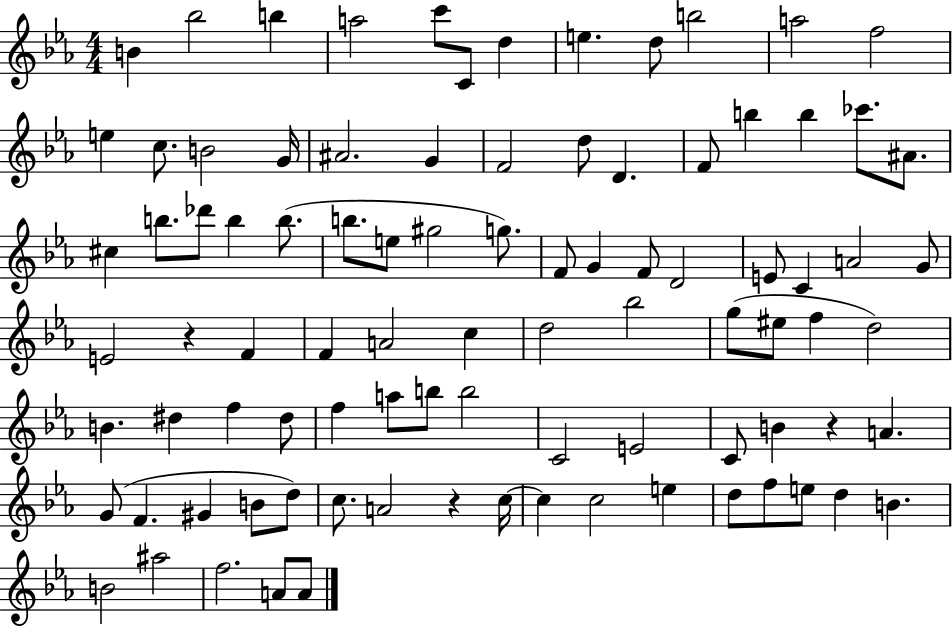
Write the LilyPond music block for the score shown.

{
  \clef treble
  \numericTimeSignature
  \time 4/4
  \key ees \major
  b'4 bes''2 b''4 | a''2 c'''8 c'8 d''4 | e''4. d''8 b''2 | a''2 f''2 | \break e''4 c''8. b'2 g'16 | ais'2. g'4 | f'2 d''8 d'4. | f'8 b''4 b''4 ces'''8. ais'8. | \break cis''4 b''8. des'''8 b''4 b''8.( | b''8. e''8 gis''2 g''8.) | f'8 g'4 f'8 d'2 | e'8 c'4 a'2 g'8 | \break e'2 r4 f'4 | f'4 a'2 c''4 | d''2 bes''2 | g''8( eis''8 f''4 d''2) | \break b'4. dis''4 f''4 dis''8 | f''4 a''8 b''8 b''2 | c'2 e'2 | c'8 b'4 r4 a'4. | \break g'8( f'4. gis'4 b'8 d''8) | c''8. a'2 r4 c''16~ | c''4 c''2 e''4 | d''8 f''8 e''8 d''4 b'4. | \break b'2 ais''2 | f''2. a'8 a'8 | \bar "|."
}